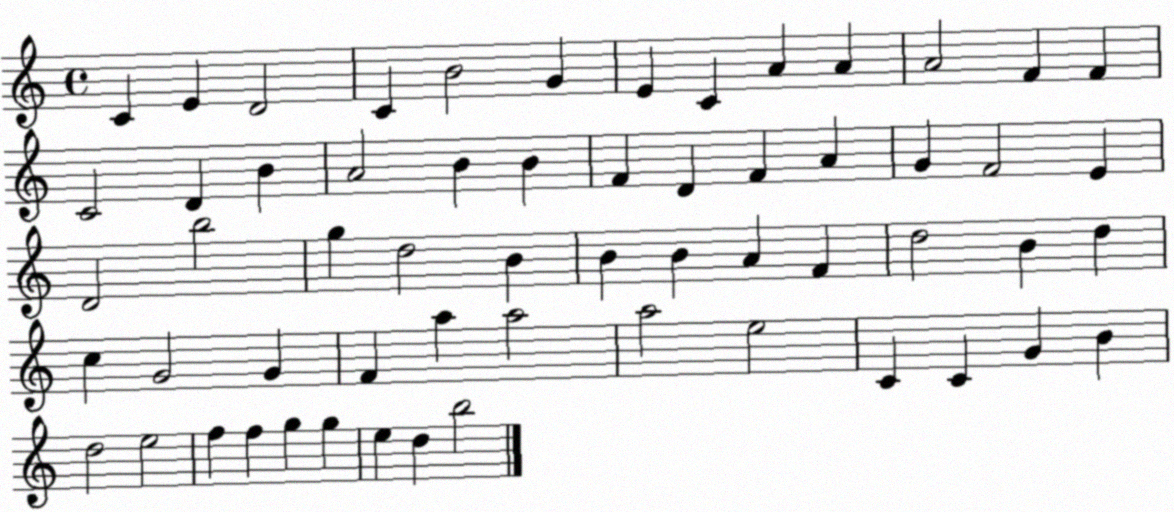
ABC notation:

X:1
T:
M:C
L:1/8
K:C
C2 E2 D4 | C2 B4 G2 | E2 C2 A2 A2 | A4 F2 F2 |
C4 D2 B2 | A4 B2 B2 | F2 D2 F2 A2 | G2 F4 E2 |
D4 b4 | g2 d4 B2 | B2 B2 A2 F2 | d4 B2 d2 |
c2 G4 G2 | F2 a2 a4 | a4 e4 | C2 C2 G2 B2 |
d4 e4 | f2 f2 g2 g2 | e2 d2 b4 |]